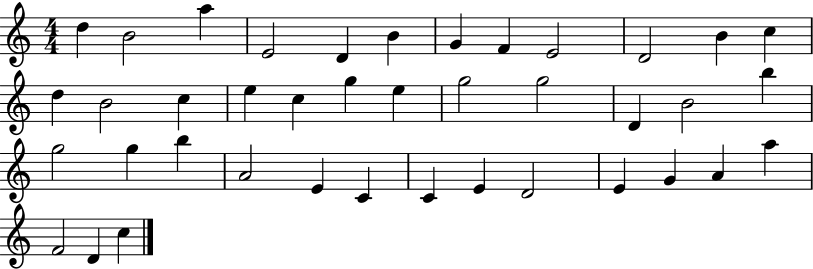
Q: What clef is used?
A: treble